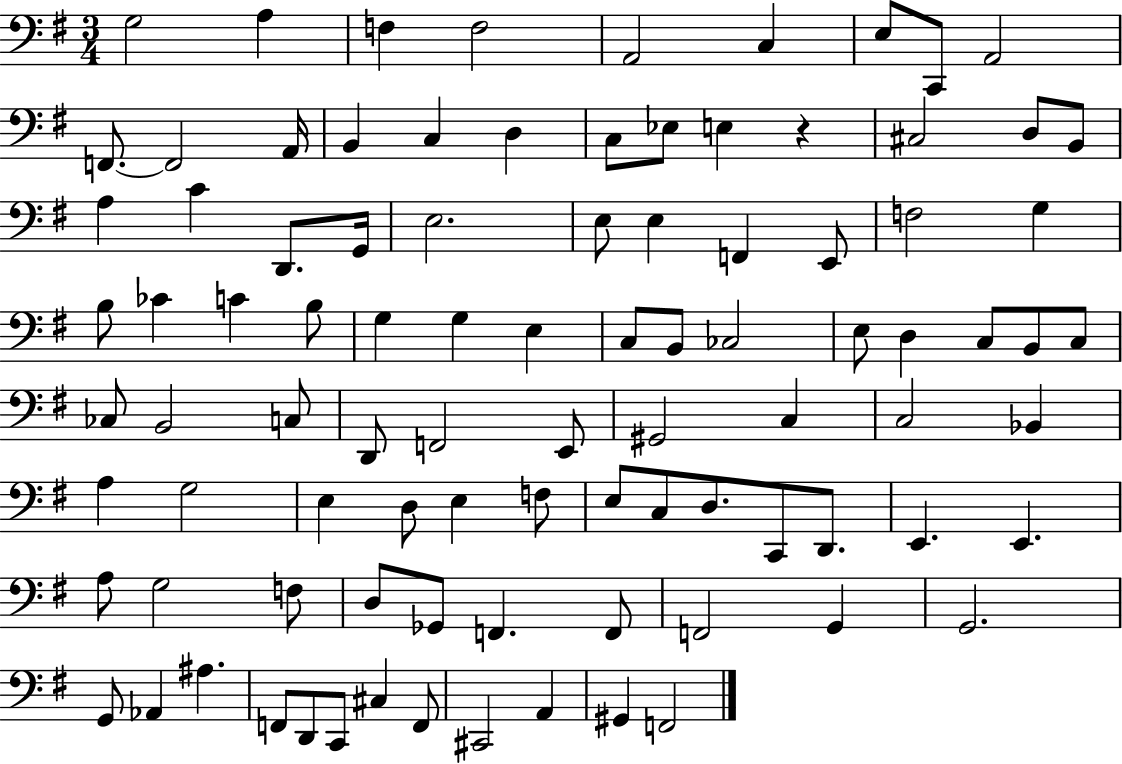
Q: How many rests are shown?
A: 1